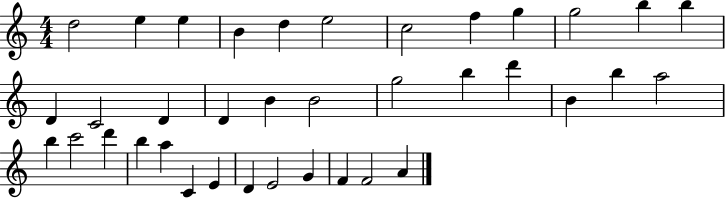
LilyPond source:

{
  \clef treble
  \numericTimeSignature
  \time 4/4
  \key c \major
  d''2 e''4 e''4 | b'4 d''4 e''2 | c''2 f''4 g''4 | g''2 b''4 b''4 | \break d'4 c'2 d'4 | d'4 b'4 b'2 | g''2 b''4 d'''4 | b'4 b''4 a''2 | \break b''4 c'''2 d'''4 | b''4 a''4 c'4 e'4 | d'4 e'2 g'4 | f'4 f'2 a'4 | \break \bar "|."
}